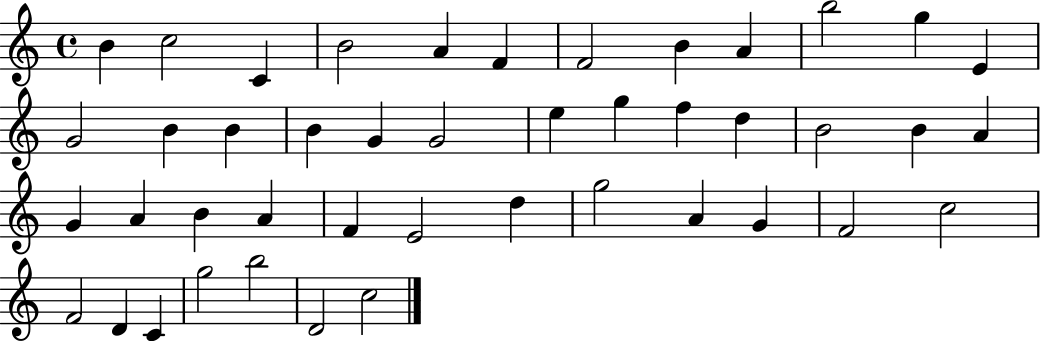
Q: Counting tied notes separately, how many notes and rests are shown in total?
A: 44